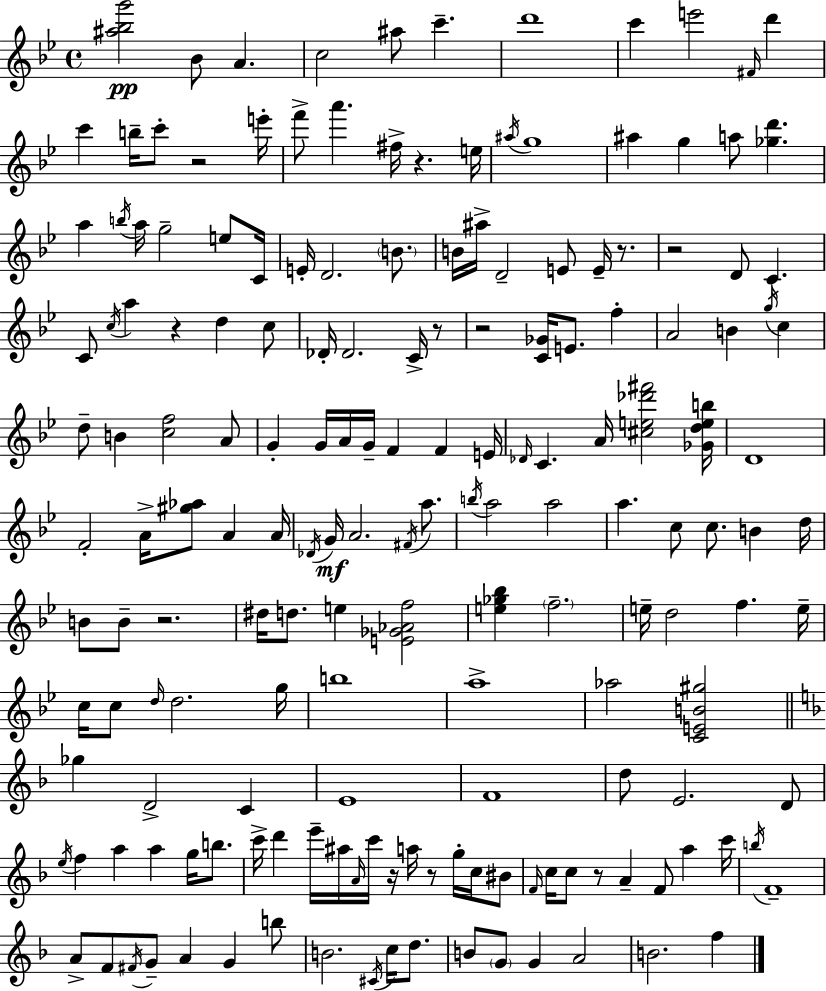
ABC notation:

X:1
T:
M:C
L:1/8
K:Gm
!pp![^abg']4 B =A3 | c4 ^a !tenuto!c'3 | d'8 | c'2 =e'4 {^F/2} d'2 |
c'2 !tenuto!=b/2 .c' z4 .=e'/2 | !accent!f' a'3 !accent!^f/2 z3 =e/2 | {/^a/2} g8 | ^a2 g2 =a [_gd']3 |
a2 {/=b/2} a/2 !tenuto!g4 =e C/2 | .=E/2 D6 =B3/2 | =B/2 !accent!^a/2 !tenuto!D4 =E !tenuto!=E/2 z3/2 | z4 D C3 |
C {/c/2} a2 z2 d2 c | ._D/2 _D6 !accent!C/2 z | z4 [C_G]/2 =E3/2 .f2 | A4 =B2 {/g/2} c2 |
!tenuto!d =B2 [cf]4 A | .G2 G/2 A/2 !tenuto!G/2 F2 F2 =E/2 | {_D/2} C3 A/2 [^c=e_d'^f']4 [_G=d=e=b]/2 | D8 |
.F4 !accent!A/2 [^g_a] =A2 =A/2 | {/_D/2} !mf!G/2 A6 {/^F/2} a3/2 | {/=b/2} a4 a4 | a3 c c3/2 =B2 d/2 |
=B !tenuto!=B z6 | ^d/2 =d3/2 =e2 [=E_G_Af]4 | [=e_gb]2 !tenuto!f6 | !tenuto!=e/2 d4 f3 !tenuto!=e/2 |
c/2 c {d/2} d6 g/2 | =b8 | !accent!a8 | _a4 [C=E=B^g]4 ||
K:F
_g2 !accent!D4 C2 | E8 | F8 | d E6 D |
{/e/2} f2 a2 a2 g/2 =b3/2 | !accent!c'/2 d'2 !tenuto!e'/2 ^a/2 {=A/2} c'/2 z/2 =a/2 z .g/2 c/2 ^B | {F/2} c/2 c z !tenuto!A2 F a2 c'/2 | {/=b/2} !tenuto!F8 |
!accent!A F {/^F/2} !tenuto!G A2 G2 =b | =B6 {/^C/2} =c/2 d3/2 | =B G G2 A4 | =B6 f2 |]